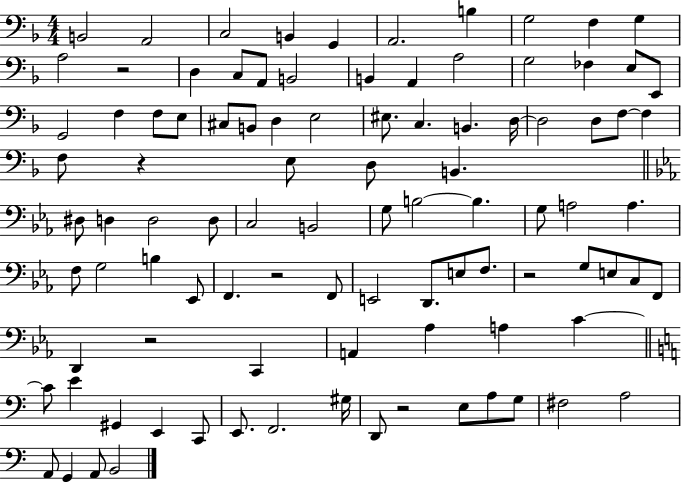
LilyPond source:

{
  \clef bass
  \numericTimeSignature
  \time 4/4
  \key f \major
  b,2 a,2 | c2 b,4 g,4 | a,2. b4 | g2 f4 g4 | \break a2 r2 | d4 c8 a,8 b,2 | b,4 a,4 a2 | g2 fes4 e8 e,8 | \break g,2 f4 f8 e8 | cis8 b,8 d4 e2 | eis8. c4. b,4. d16~ | d2 d8 f8~ f4 | \break f8 r4 e8 d8 b,4. | \bar "||" \break \key ees \major dis8 d4 d2 d8 | c2 b,2 | g8 b2~ b4. | g8 a2 a4. | \break f8 g2 b4 ees,8 | f,4. r2 f,8 | e,2 d,8. e8 f8. | r2 g8 e8 c8 f,8 | \break d,4 r2 c,4 | a,4 aes4 a4 c'4~ | \bar "||" \break \key a \minor c'8 e'4 gis,4 e,4 c,8 | e,8. f,2. gis16 | d,8 r2 e8 a8 g8 | fis2 a2 | \break a,8 g,4 a,8 b,2 | \bar "|."
}